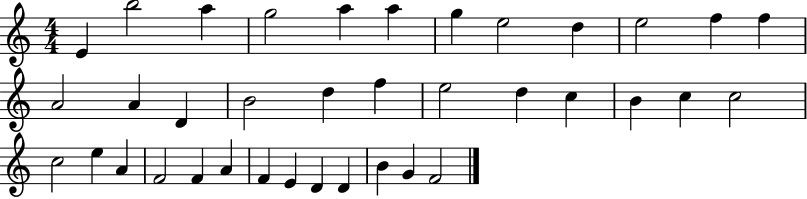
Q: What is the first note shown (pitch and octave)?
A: E4